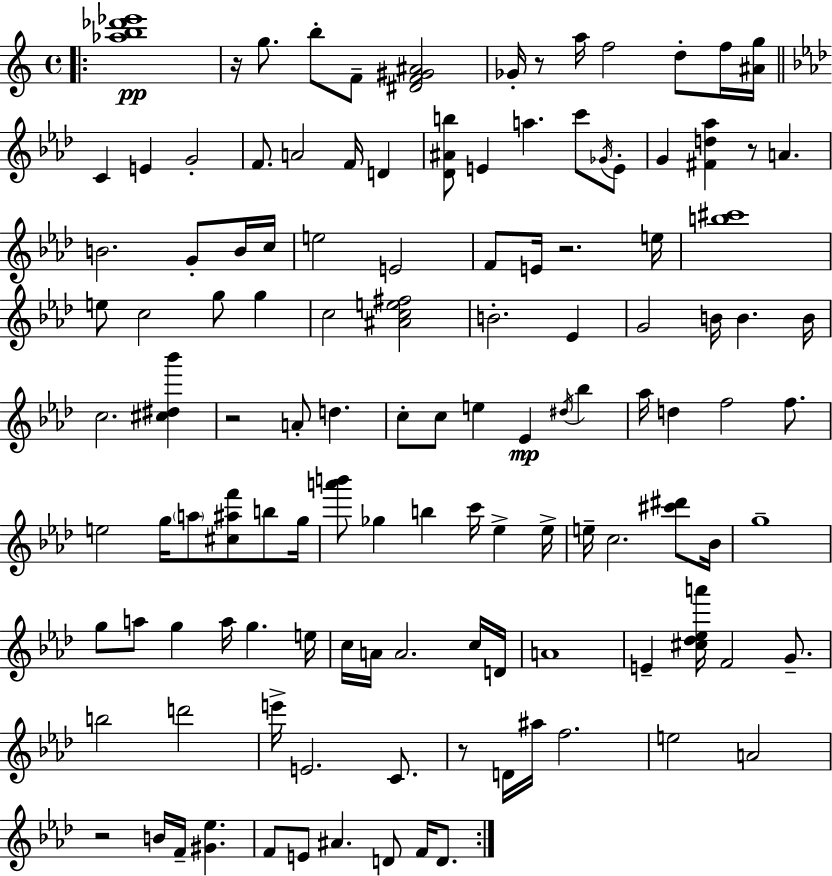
[Ab5,B5,Db6,Eb6]/w R/s G5/e. B5/e F4/e [D#4,F4,G#4,A#4]/h Gb4/s R/e A5/s F5/h D5/e F5/s [A#4,G5]/s C4/q E4/q G4/h F4/e. A4/h F4/s D4/q [Db4,A#4,B5]/e E4/q A5/q. C6/e {Gb4/s} E4/e G4/q [F#4,D5,Ab5]/q R/e A4/q. B4/h. G4/e B4/s C5/s E5/h E4/h F4/e E4/s R/h. E5/s [B5,C#6]/w E5/e C5/h G5/e G5/q C5/h [A#4,C5,E5,F#5]/h B4/h. Eb4/q G4/h B4/s B4/q. B4/s C5/h. [C#5,D#5,Bb6]/q R/h A4/e D5/q. C5/e C5/e E5/q Eb4/q {D#5/s} Bb5/q Ab5/s D5/q F5/h F5/e. E5/h G5/s A5/e [C#5,A#5,F6]/e B5/e G5/s [A6,B6]/e Gb5/q B5/q C6/s Eb5/q Eb5/s E5/s C5/h. [C#6,D#6]/e Bb4/s G5/w G5/e A5/e G5/q A5/s G5/q. E5/s C5/s A4/s A4/h. C5/s D4/s A4/w E4/q [C#5,Db5,Eb5,A6]/s F4/h G4/e. B5/h D6/h E6/s E4/h. C4/e. R/e D4/s A#5/s F5/h. E5/h A4/h R/h B4/s F4/s [G#4,Eb5]/q. F4/e E4/e A#4/q. D4/e F4/s D4/e.